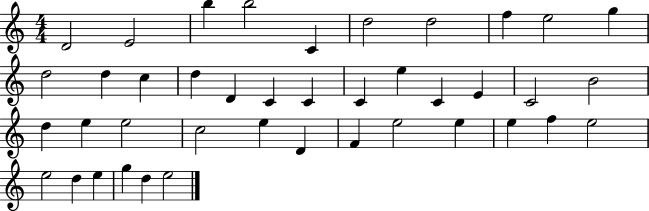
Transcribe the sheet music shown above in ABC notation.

X:1
T:
M:4/4
L:1/8
K:C
D4 E4 | b2 b4 C2 | d4 d4 | f2 e4 g2 |
d4 d2 c2 | d2 D2 C2 C2 | C2 e2 C2 E2 | C4 B4 |
d2 e2 e4 | c4 e2 D2 | F2 e4 e2 | e2 f2 e4 |
e4 d2 e2 | g2 d2 e4 |]